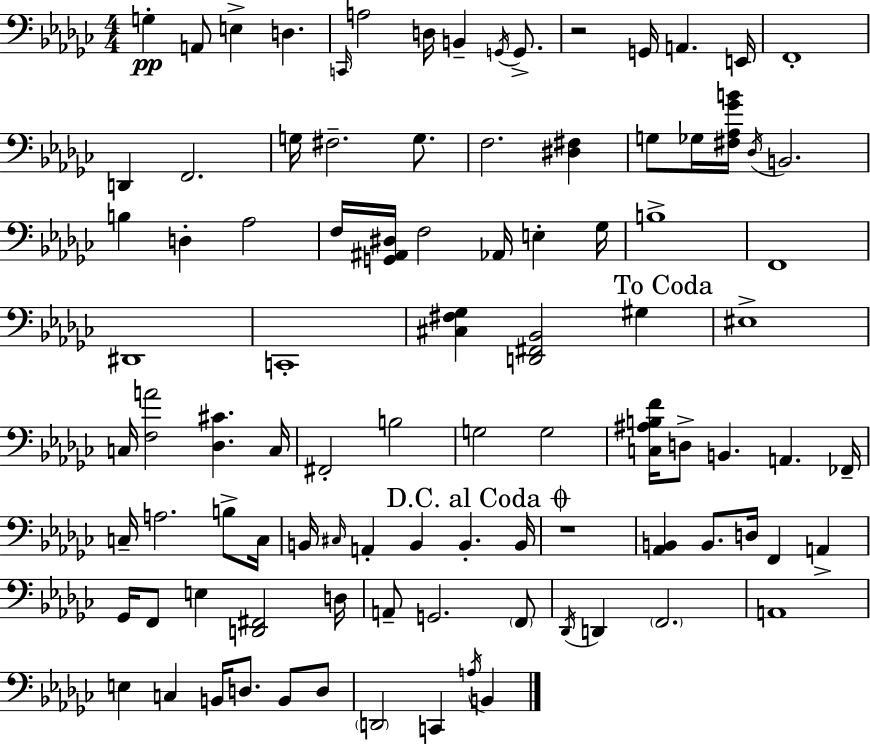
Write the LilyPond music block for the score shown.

{
  \clef bass
  \numericTimeSignature
  \time 4/4
  \key ees \minor
  g4-.\pp a,8 e4-> d4. | \grace { c,16 } a2 d16 b,4-- \acciaccatura { g,16 } g,8.-> | r2 g,16 a,4. e,16 | f,1-. | \break d,4 f,2. | g16 fis2.-- g8. | f2. <dis fis>4 | g8 ges16 <fis aes ges' b'>16 \acciaccatura { des16 } b,2. | \break b4 d4-. aes2 | f16 <g, ais, dis>16 f2 aes,16 e4-. ges16 | b1-> | f,1 | \break dis,1 | c,1-. | <cis fis ges>4 <d, fis, bes,>2 gis4 | \once \override Score.RehearsalMark.break-visibility = #begin-of-line-invisible \once \override Score.RehearsalMark.self-alignment-X = #RIGHT \mark "To Coda" eis1-> | \break c16 <f a'>2 <des cis'>4. c16 | fis,2-. b2 | g2 g2 | <c ais b f'>16 d8-> b,4. a,4. fes,16-- | \break c16-- a2. b8-> c16 | b,16 \grace { cis16 } a,4-. b,4 b,4.-. b,16 | \once \override Score.RehearsalMark.break-visibility = #begin-of-line-invisible \once \override Score.RehearsalMark.self-alignment-X = #RIGHT \mark "D.C. al Coda" <>^\markup { \musicglyph "scripts.coda" } r1 | <aes, b,>4 b,8. d16 f,4 a,4-> | \break ges,16 f,8 e4 <d, fis,>2 d16 | a,8-- g,2. \parenthesize f,8 | \acciaccatura { des,16 } d,4 \parenthesize f,2. | a,1 | \break e4 c4 b,16 d8. b,8 d8 | \parenthesize d,2 c,4 \acciaccatura { a16 } b,4 | \bar "|."
}